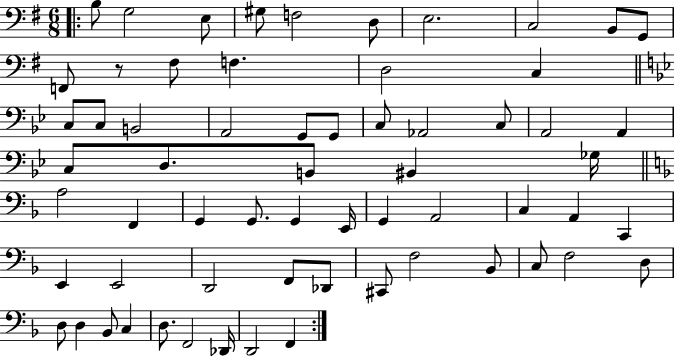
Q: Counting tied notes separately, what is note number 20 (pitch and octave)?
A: G2